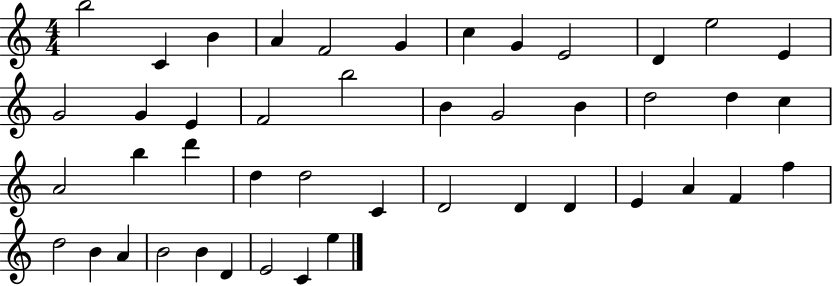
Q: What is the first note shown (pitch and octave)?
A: B5